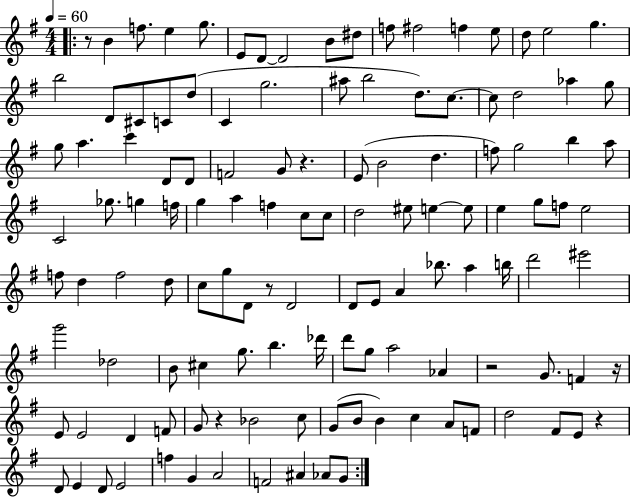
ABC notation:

X:1
T:
M:4/4
L:1/8
Q:1/4=60
K:G
|: z B2 =f3/2 e2 g3/2 | E D- D4 B ^d | =f ^f4 =f2 e | d e4 g3 |
b4 D ^C =C (d | C2 g6 | ^a b4 d3/2) c3/2- | c d4 _a2 g |
g a3 c'2 D D | =F4 G z3 | (E B4 d3 | =f) g4 b2 a |
C4 _g3/2 =g2 =f/2 | g2 a2 =f2 c c | d4 ^e =e2- =e | e2 g =f e4 |
=f d2 =f4 d | c g D z D4 | D E A2 _b3/2 a2 =b/2 | d'4 ^e'4 |
g'4 _d4 | B ^c2 g3/2 b3 _d'/2 | d' g a4 _A2 | z4 G3/2 =F2 z/2 |
E E4 D2 =F | G z2 _B4 c | (G B B2) c2 A =F | d4 F E z2 |
D E2 D E4 | =f2 G2 A4 | =F4 ^A2 _A G :|